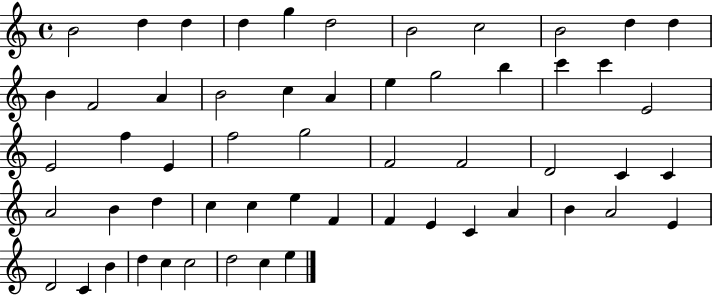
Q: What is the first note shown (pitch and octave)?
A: B4